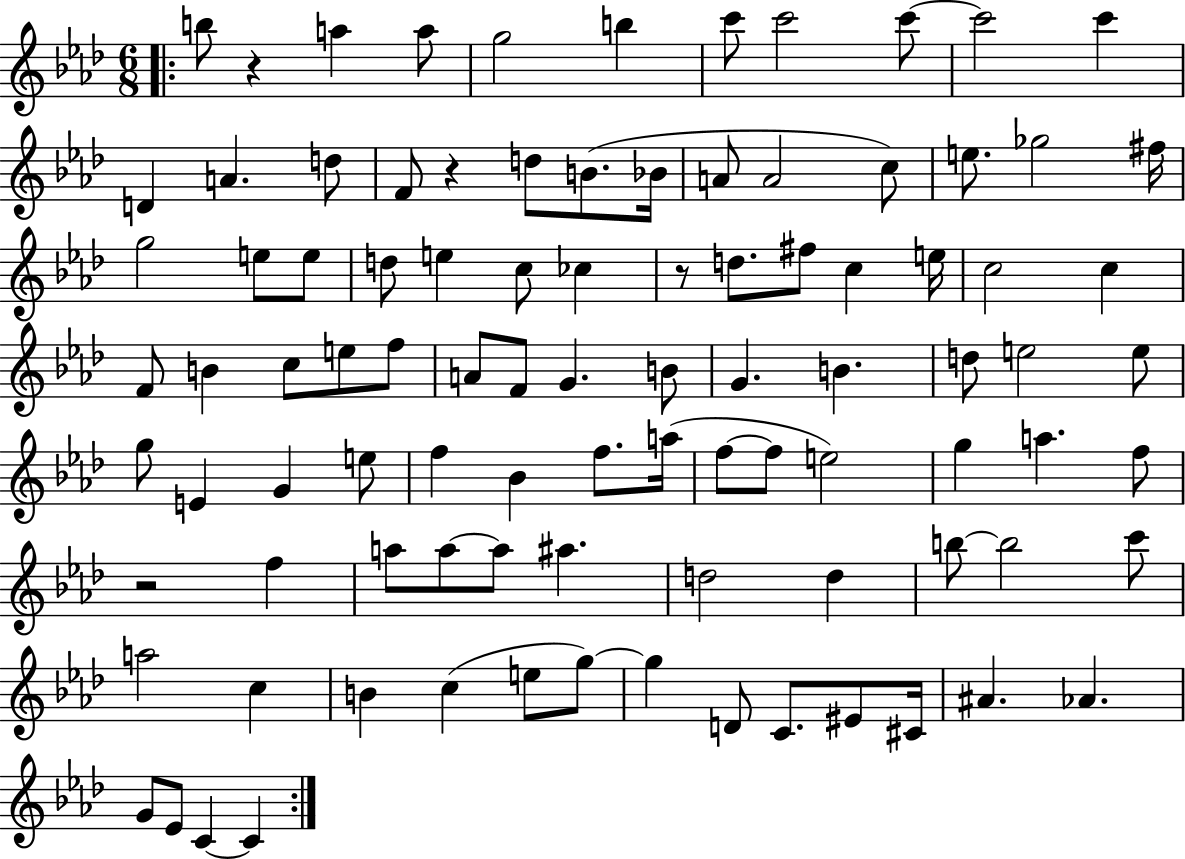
B5/e R/q A5/q A5/e G5/h B5/q C6/e C6/h C6/e C6/h C6/q D4/q A4/q. D5/e F4/e R/q D5/e B4/e. Bb4/s A4/e A4/h C5/e E5/e. Gb5/h F#5/s G5/h E5/e E5/e D5/e E5/q C5/e Cb5/q R/e D5/e. F#5/e C5/q E5/s C5/h C5/q F4/e B4/q C5/e E5/e F5/e A4/e F4/e G4/q. B4/e G4/q. B4/q. D5/e E5/h E5/e G5/e E4/q G4/q E5/e F5/q Bb4/q F5/e. A5/s F5/e F5/e E5/h G5/q A5/q. F5/e R/h F5/q A5/e A5/e A5/e A#5/q. D5/h D5/q B5/e B5/h C6/e A5/h C5/q B4/q C5/q E5/e G5/e G5/q D4/e C4/e. E#4/e C#4/s A#4/q. Ab4/q. G4/e Eb4/e C4/q C4/q